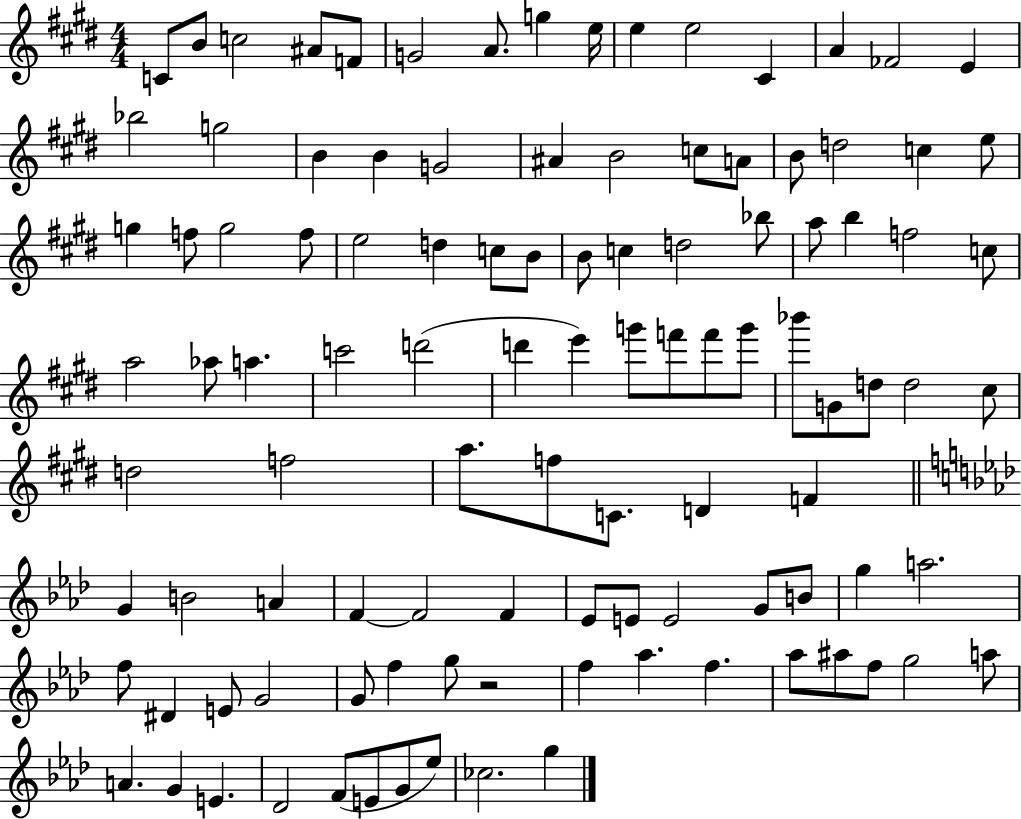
X:1
T:
M:4/4
L:1/8
K:E
=C B =c4 ^A =F | =G4 A3/2 =g2 e/2 | e2 e4 C2 | A2 _F4 E2 |
_b4 =g4 | B2 B2 =G4 | ^A2 B4 =c =A | B =d4 =c2 e |
=g2 =f =g4 =f | e4 =d2 =c B | B =c2 =d4 _b | a b2 =f4 =c |
a4 _a =a3 | =c'4 (=d'4 | =d'2 e'2) =g' =f' =f' =g' | _b' =G =d =d4 c |
=d4 =f4 | a3/2 =f =C3/2 =D2 =F2 ||
K:Ab
G2 =B4 =A2 | F2- F4 F2 | E =E =E4 G =B | g2 =a6 |
f ^D2 =E G4 | G f2 g z4 | f2 a3 f3 | a ^a f g4 =a |
=A3 G2 =E3 | D4 (F =E G _e) | _c6 g2 |]